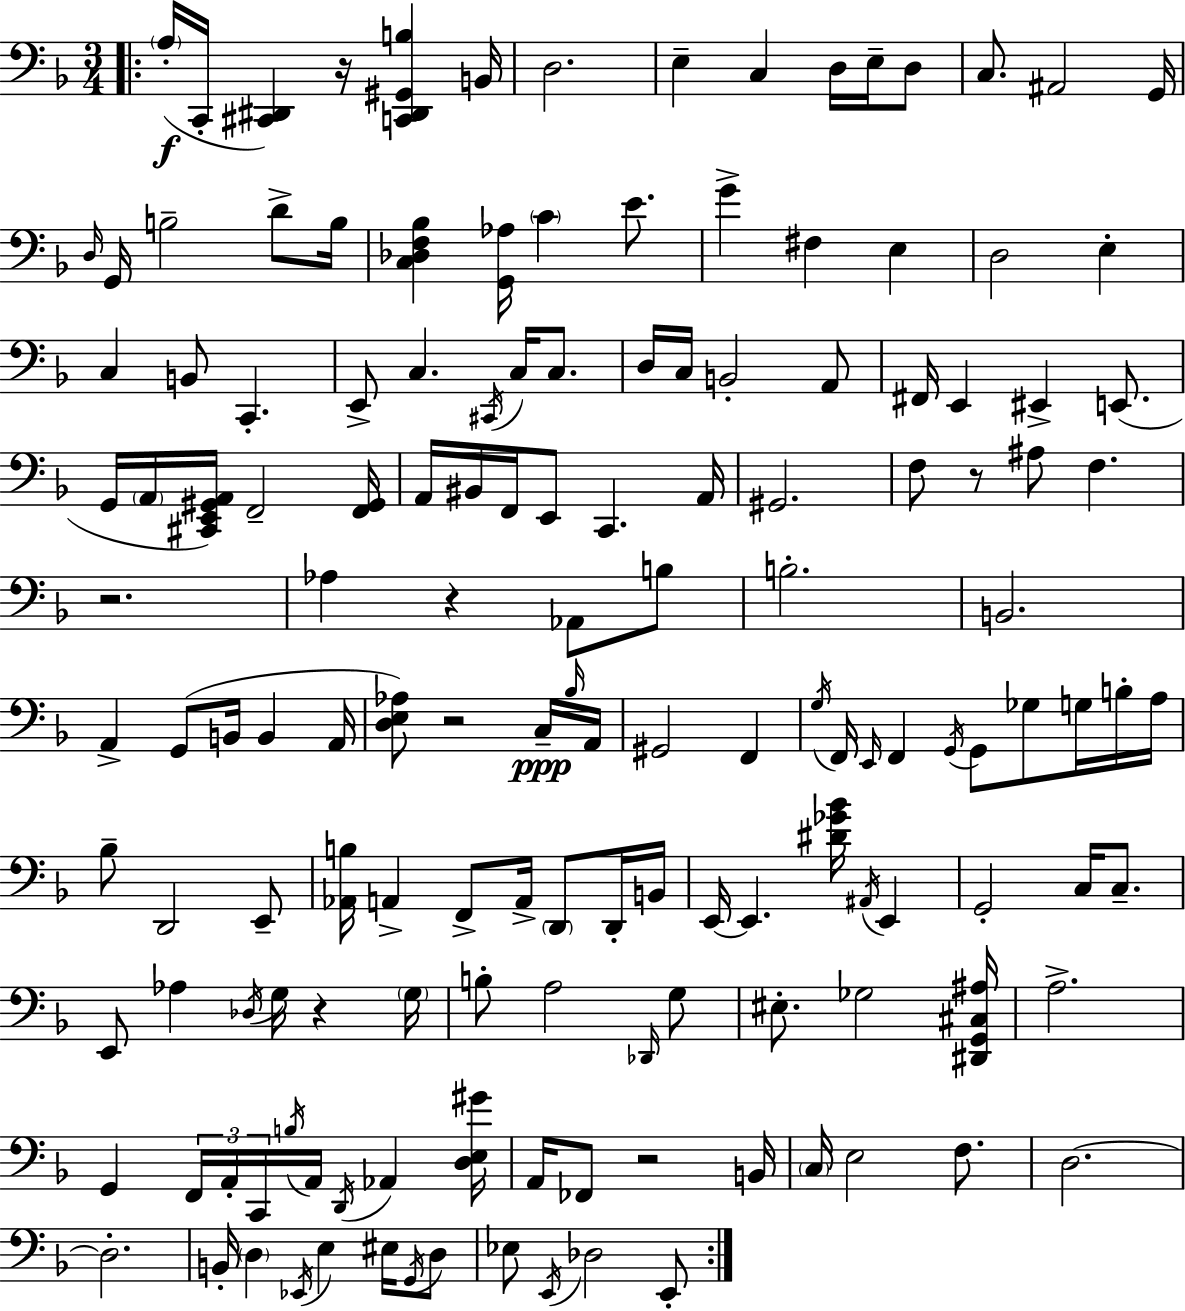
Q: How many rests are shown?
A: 7